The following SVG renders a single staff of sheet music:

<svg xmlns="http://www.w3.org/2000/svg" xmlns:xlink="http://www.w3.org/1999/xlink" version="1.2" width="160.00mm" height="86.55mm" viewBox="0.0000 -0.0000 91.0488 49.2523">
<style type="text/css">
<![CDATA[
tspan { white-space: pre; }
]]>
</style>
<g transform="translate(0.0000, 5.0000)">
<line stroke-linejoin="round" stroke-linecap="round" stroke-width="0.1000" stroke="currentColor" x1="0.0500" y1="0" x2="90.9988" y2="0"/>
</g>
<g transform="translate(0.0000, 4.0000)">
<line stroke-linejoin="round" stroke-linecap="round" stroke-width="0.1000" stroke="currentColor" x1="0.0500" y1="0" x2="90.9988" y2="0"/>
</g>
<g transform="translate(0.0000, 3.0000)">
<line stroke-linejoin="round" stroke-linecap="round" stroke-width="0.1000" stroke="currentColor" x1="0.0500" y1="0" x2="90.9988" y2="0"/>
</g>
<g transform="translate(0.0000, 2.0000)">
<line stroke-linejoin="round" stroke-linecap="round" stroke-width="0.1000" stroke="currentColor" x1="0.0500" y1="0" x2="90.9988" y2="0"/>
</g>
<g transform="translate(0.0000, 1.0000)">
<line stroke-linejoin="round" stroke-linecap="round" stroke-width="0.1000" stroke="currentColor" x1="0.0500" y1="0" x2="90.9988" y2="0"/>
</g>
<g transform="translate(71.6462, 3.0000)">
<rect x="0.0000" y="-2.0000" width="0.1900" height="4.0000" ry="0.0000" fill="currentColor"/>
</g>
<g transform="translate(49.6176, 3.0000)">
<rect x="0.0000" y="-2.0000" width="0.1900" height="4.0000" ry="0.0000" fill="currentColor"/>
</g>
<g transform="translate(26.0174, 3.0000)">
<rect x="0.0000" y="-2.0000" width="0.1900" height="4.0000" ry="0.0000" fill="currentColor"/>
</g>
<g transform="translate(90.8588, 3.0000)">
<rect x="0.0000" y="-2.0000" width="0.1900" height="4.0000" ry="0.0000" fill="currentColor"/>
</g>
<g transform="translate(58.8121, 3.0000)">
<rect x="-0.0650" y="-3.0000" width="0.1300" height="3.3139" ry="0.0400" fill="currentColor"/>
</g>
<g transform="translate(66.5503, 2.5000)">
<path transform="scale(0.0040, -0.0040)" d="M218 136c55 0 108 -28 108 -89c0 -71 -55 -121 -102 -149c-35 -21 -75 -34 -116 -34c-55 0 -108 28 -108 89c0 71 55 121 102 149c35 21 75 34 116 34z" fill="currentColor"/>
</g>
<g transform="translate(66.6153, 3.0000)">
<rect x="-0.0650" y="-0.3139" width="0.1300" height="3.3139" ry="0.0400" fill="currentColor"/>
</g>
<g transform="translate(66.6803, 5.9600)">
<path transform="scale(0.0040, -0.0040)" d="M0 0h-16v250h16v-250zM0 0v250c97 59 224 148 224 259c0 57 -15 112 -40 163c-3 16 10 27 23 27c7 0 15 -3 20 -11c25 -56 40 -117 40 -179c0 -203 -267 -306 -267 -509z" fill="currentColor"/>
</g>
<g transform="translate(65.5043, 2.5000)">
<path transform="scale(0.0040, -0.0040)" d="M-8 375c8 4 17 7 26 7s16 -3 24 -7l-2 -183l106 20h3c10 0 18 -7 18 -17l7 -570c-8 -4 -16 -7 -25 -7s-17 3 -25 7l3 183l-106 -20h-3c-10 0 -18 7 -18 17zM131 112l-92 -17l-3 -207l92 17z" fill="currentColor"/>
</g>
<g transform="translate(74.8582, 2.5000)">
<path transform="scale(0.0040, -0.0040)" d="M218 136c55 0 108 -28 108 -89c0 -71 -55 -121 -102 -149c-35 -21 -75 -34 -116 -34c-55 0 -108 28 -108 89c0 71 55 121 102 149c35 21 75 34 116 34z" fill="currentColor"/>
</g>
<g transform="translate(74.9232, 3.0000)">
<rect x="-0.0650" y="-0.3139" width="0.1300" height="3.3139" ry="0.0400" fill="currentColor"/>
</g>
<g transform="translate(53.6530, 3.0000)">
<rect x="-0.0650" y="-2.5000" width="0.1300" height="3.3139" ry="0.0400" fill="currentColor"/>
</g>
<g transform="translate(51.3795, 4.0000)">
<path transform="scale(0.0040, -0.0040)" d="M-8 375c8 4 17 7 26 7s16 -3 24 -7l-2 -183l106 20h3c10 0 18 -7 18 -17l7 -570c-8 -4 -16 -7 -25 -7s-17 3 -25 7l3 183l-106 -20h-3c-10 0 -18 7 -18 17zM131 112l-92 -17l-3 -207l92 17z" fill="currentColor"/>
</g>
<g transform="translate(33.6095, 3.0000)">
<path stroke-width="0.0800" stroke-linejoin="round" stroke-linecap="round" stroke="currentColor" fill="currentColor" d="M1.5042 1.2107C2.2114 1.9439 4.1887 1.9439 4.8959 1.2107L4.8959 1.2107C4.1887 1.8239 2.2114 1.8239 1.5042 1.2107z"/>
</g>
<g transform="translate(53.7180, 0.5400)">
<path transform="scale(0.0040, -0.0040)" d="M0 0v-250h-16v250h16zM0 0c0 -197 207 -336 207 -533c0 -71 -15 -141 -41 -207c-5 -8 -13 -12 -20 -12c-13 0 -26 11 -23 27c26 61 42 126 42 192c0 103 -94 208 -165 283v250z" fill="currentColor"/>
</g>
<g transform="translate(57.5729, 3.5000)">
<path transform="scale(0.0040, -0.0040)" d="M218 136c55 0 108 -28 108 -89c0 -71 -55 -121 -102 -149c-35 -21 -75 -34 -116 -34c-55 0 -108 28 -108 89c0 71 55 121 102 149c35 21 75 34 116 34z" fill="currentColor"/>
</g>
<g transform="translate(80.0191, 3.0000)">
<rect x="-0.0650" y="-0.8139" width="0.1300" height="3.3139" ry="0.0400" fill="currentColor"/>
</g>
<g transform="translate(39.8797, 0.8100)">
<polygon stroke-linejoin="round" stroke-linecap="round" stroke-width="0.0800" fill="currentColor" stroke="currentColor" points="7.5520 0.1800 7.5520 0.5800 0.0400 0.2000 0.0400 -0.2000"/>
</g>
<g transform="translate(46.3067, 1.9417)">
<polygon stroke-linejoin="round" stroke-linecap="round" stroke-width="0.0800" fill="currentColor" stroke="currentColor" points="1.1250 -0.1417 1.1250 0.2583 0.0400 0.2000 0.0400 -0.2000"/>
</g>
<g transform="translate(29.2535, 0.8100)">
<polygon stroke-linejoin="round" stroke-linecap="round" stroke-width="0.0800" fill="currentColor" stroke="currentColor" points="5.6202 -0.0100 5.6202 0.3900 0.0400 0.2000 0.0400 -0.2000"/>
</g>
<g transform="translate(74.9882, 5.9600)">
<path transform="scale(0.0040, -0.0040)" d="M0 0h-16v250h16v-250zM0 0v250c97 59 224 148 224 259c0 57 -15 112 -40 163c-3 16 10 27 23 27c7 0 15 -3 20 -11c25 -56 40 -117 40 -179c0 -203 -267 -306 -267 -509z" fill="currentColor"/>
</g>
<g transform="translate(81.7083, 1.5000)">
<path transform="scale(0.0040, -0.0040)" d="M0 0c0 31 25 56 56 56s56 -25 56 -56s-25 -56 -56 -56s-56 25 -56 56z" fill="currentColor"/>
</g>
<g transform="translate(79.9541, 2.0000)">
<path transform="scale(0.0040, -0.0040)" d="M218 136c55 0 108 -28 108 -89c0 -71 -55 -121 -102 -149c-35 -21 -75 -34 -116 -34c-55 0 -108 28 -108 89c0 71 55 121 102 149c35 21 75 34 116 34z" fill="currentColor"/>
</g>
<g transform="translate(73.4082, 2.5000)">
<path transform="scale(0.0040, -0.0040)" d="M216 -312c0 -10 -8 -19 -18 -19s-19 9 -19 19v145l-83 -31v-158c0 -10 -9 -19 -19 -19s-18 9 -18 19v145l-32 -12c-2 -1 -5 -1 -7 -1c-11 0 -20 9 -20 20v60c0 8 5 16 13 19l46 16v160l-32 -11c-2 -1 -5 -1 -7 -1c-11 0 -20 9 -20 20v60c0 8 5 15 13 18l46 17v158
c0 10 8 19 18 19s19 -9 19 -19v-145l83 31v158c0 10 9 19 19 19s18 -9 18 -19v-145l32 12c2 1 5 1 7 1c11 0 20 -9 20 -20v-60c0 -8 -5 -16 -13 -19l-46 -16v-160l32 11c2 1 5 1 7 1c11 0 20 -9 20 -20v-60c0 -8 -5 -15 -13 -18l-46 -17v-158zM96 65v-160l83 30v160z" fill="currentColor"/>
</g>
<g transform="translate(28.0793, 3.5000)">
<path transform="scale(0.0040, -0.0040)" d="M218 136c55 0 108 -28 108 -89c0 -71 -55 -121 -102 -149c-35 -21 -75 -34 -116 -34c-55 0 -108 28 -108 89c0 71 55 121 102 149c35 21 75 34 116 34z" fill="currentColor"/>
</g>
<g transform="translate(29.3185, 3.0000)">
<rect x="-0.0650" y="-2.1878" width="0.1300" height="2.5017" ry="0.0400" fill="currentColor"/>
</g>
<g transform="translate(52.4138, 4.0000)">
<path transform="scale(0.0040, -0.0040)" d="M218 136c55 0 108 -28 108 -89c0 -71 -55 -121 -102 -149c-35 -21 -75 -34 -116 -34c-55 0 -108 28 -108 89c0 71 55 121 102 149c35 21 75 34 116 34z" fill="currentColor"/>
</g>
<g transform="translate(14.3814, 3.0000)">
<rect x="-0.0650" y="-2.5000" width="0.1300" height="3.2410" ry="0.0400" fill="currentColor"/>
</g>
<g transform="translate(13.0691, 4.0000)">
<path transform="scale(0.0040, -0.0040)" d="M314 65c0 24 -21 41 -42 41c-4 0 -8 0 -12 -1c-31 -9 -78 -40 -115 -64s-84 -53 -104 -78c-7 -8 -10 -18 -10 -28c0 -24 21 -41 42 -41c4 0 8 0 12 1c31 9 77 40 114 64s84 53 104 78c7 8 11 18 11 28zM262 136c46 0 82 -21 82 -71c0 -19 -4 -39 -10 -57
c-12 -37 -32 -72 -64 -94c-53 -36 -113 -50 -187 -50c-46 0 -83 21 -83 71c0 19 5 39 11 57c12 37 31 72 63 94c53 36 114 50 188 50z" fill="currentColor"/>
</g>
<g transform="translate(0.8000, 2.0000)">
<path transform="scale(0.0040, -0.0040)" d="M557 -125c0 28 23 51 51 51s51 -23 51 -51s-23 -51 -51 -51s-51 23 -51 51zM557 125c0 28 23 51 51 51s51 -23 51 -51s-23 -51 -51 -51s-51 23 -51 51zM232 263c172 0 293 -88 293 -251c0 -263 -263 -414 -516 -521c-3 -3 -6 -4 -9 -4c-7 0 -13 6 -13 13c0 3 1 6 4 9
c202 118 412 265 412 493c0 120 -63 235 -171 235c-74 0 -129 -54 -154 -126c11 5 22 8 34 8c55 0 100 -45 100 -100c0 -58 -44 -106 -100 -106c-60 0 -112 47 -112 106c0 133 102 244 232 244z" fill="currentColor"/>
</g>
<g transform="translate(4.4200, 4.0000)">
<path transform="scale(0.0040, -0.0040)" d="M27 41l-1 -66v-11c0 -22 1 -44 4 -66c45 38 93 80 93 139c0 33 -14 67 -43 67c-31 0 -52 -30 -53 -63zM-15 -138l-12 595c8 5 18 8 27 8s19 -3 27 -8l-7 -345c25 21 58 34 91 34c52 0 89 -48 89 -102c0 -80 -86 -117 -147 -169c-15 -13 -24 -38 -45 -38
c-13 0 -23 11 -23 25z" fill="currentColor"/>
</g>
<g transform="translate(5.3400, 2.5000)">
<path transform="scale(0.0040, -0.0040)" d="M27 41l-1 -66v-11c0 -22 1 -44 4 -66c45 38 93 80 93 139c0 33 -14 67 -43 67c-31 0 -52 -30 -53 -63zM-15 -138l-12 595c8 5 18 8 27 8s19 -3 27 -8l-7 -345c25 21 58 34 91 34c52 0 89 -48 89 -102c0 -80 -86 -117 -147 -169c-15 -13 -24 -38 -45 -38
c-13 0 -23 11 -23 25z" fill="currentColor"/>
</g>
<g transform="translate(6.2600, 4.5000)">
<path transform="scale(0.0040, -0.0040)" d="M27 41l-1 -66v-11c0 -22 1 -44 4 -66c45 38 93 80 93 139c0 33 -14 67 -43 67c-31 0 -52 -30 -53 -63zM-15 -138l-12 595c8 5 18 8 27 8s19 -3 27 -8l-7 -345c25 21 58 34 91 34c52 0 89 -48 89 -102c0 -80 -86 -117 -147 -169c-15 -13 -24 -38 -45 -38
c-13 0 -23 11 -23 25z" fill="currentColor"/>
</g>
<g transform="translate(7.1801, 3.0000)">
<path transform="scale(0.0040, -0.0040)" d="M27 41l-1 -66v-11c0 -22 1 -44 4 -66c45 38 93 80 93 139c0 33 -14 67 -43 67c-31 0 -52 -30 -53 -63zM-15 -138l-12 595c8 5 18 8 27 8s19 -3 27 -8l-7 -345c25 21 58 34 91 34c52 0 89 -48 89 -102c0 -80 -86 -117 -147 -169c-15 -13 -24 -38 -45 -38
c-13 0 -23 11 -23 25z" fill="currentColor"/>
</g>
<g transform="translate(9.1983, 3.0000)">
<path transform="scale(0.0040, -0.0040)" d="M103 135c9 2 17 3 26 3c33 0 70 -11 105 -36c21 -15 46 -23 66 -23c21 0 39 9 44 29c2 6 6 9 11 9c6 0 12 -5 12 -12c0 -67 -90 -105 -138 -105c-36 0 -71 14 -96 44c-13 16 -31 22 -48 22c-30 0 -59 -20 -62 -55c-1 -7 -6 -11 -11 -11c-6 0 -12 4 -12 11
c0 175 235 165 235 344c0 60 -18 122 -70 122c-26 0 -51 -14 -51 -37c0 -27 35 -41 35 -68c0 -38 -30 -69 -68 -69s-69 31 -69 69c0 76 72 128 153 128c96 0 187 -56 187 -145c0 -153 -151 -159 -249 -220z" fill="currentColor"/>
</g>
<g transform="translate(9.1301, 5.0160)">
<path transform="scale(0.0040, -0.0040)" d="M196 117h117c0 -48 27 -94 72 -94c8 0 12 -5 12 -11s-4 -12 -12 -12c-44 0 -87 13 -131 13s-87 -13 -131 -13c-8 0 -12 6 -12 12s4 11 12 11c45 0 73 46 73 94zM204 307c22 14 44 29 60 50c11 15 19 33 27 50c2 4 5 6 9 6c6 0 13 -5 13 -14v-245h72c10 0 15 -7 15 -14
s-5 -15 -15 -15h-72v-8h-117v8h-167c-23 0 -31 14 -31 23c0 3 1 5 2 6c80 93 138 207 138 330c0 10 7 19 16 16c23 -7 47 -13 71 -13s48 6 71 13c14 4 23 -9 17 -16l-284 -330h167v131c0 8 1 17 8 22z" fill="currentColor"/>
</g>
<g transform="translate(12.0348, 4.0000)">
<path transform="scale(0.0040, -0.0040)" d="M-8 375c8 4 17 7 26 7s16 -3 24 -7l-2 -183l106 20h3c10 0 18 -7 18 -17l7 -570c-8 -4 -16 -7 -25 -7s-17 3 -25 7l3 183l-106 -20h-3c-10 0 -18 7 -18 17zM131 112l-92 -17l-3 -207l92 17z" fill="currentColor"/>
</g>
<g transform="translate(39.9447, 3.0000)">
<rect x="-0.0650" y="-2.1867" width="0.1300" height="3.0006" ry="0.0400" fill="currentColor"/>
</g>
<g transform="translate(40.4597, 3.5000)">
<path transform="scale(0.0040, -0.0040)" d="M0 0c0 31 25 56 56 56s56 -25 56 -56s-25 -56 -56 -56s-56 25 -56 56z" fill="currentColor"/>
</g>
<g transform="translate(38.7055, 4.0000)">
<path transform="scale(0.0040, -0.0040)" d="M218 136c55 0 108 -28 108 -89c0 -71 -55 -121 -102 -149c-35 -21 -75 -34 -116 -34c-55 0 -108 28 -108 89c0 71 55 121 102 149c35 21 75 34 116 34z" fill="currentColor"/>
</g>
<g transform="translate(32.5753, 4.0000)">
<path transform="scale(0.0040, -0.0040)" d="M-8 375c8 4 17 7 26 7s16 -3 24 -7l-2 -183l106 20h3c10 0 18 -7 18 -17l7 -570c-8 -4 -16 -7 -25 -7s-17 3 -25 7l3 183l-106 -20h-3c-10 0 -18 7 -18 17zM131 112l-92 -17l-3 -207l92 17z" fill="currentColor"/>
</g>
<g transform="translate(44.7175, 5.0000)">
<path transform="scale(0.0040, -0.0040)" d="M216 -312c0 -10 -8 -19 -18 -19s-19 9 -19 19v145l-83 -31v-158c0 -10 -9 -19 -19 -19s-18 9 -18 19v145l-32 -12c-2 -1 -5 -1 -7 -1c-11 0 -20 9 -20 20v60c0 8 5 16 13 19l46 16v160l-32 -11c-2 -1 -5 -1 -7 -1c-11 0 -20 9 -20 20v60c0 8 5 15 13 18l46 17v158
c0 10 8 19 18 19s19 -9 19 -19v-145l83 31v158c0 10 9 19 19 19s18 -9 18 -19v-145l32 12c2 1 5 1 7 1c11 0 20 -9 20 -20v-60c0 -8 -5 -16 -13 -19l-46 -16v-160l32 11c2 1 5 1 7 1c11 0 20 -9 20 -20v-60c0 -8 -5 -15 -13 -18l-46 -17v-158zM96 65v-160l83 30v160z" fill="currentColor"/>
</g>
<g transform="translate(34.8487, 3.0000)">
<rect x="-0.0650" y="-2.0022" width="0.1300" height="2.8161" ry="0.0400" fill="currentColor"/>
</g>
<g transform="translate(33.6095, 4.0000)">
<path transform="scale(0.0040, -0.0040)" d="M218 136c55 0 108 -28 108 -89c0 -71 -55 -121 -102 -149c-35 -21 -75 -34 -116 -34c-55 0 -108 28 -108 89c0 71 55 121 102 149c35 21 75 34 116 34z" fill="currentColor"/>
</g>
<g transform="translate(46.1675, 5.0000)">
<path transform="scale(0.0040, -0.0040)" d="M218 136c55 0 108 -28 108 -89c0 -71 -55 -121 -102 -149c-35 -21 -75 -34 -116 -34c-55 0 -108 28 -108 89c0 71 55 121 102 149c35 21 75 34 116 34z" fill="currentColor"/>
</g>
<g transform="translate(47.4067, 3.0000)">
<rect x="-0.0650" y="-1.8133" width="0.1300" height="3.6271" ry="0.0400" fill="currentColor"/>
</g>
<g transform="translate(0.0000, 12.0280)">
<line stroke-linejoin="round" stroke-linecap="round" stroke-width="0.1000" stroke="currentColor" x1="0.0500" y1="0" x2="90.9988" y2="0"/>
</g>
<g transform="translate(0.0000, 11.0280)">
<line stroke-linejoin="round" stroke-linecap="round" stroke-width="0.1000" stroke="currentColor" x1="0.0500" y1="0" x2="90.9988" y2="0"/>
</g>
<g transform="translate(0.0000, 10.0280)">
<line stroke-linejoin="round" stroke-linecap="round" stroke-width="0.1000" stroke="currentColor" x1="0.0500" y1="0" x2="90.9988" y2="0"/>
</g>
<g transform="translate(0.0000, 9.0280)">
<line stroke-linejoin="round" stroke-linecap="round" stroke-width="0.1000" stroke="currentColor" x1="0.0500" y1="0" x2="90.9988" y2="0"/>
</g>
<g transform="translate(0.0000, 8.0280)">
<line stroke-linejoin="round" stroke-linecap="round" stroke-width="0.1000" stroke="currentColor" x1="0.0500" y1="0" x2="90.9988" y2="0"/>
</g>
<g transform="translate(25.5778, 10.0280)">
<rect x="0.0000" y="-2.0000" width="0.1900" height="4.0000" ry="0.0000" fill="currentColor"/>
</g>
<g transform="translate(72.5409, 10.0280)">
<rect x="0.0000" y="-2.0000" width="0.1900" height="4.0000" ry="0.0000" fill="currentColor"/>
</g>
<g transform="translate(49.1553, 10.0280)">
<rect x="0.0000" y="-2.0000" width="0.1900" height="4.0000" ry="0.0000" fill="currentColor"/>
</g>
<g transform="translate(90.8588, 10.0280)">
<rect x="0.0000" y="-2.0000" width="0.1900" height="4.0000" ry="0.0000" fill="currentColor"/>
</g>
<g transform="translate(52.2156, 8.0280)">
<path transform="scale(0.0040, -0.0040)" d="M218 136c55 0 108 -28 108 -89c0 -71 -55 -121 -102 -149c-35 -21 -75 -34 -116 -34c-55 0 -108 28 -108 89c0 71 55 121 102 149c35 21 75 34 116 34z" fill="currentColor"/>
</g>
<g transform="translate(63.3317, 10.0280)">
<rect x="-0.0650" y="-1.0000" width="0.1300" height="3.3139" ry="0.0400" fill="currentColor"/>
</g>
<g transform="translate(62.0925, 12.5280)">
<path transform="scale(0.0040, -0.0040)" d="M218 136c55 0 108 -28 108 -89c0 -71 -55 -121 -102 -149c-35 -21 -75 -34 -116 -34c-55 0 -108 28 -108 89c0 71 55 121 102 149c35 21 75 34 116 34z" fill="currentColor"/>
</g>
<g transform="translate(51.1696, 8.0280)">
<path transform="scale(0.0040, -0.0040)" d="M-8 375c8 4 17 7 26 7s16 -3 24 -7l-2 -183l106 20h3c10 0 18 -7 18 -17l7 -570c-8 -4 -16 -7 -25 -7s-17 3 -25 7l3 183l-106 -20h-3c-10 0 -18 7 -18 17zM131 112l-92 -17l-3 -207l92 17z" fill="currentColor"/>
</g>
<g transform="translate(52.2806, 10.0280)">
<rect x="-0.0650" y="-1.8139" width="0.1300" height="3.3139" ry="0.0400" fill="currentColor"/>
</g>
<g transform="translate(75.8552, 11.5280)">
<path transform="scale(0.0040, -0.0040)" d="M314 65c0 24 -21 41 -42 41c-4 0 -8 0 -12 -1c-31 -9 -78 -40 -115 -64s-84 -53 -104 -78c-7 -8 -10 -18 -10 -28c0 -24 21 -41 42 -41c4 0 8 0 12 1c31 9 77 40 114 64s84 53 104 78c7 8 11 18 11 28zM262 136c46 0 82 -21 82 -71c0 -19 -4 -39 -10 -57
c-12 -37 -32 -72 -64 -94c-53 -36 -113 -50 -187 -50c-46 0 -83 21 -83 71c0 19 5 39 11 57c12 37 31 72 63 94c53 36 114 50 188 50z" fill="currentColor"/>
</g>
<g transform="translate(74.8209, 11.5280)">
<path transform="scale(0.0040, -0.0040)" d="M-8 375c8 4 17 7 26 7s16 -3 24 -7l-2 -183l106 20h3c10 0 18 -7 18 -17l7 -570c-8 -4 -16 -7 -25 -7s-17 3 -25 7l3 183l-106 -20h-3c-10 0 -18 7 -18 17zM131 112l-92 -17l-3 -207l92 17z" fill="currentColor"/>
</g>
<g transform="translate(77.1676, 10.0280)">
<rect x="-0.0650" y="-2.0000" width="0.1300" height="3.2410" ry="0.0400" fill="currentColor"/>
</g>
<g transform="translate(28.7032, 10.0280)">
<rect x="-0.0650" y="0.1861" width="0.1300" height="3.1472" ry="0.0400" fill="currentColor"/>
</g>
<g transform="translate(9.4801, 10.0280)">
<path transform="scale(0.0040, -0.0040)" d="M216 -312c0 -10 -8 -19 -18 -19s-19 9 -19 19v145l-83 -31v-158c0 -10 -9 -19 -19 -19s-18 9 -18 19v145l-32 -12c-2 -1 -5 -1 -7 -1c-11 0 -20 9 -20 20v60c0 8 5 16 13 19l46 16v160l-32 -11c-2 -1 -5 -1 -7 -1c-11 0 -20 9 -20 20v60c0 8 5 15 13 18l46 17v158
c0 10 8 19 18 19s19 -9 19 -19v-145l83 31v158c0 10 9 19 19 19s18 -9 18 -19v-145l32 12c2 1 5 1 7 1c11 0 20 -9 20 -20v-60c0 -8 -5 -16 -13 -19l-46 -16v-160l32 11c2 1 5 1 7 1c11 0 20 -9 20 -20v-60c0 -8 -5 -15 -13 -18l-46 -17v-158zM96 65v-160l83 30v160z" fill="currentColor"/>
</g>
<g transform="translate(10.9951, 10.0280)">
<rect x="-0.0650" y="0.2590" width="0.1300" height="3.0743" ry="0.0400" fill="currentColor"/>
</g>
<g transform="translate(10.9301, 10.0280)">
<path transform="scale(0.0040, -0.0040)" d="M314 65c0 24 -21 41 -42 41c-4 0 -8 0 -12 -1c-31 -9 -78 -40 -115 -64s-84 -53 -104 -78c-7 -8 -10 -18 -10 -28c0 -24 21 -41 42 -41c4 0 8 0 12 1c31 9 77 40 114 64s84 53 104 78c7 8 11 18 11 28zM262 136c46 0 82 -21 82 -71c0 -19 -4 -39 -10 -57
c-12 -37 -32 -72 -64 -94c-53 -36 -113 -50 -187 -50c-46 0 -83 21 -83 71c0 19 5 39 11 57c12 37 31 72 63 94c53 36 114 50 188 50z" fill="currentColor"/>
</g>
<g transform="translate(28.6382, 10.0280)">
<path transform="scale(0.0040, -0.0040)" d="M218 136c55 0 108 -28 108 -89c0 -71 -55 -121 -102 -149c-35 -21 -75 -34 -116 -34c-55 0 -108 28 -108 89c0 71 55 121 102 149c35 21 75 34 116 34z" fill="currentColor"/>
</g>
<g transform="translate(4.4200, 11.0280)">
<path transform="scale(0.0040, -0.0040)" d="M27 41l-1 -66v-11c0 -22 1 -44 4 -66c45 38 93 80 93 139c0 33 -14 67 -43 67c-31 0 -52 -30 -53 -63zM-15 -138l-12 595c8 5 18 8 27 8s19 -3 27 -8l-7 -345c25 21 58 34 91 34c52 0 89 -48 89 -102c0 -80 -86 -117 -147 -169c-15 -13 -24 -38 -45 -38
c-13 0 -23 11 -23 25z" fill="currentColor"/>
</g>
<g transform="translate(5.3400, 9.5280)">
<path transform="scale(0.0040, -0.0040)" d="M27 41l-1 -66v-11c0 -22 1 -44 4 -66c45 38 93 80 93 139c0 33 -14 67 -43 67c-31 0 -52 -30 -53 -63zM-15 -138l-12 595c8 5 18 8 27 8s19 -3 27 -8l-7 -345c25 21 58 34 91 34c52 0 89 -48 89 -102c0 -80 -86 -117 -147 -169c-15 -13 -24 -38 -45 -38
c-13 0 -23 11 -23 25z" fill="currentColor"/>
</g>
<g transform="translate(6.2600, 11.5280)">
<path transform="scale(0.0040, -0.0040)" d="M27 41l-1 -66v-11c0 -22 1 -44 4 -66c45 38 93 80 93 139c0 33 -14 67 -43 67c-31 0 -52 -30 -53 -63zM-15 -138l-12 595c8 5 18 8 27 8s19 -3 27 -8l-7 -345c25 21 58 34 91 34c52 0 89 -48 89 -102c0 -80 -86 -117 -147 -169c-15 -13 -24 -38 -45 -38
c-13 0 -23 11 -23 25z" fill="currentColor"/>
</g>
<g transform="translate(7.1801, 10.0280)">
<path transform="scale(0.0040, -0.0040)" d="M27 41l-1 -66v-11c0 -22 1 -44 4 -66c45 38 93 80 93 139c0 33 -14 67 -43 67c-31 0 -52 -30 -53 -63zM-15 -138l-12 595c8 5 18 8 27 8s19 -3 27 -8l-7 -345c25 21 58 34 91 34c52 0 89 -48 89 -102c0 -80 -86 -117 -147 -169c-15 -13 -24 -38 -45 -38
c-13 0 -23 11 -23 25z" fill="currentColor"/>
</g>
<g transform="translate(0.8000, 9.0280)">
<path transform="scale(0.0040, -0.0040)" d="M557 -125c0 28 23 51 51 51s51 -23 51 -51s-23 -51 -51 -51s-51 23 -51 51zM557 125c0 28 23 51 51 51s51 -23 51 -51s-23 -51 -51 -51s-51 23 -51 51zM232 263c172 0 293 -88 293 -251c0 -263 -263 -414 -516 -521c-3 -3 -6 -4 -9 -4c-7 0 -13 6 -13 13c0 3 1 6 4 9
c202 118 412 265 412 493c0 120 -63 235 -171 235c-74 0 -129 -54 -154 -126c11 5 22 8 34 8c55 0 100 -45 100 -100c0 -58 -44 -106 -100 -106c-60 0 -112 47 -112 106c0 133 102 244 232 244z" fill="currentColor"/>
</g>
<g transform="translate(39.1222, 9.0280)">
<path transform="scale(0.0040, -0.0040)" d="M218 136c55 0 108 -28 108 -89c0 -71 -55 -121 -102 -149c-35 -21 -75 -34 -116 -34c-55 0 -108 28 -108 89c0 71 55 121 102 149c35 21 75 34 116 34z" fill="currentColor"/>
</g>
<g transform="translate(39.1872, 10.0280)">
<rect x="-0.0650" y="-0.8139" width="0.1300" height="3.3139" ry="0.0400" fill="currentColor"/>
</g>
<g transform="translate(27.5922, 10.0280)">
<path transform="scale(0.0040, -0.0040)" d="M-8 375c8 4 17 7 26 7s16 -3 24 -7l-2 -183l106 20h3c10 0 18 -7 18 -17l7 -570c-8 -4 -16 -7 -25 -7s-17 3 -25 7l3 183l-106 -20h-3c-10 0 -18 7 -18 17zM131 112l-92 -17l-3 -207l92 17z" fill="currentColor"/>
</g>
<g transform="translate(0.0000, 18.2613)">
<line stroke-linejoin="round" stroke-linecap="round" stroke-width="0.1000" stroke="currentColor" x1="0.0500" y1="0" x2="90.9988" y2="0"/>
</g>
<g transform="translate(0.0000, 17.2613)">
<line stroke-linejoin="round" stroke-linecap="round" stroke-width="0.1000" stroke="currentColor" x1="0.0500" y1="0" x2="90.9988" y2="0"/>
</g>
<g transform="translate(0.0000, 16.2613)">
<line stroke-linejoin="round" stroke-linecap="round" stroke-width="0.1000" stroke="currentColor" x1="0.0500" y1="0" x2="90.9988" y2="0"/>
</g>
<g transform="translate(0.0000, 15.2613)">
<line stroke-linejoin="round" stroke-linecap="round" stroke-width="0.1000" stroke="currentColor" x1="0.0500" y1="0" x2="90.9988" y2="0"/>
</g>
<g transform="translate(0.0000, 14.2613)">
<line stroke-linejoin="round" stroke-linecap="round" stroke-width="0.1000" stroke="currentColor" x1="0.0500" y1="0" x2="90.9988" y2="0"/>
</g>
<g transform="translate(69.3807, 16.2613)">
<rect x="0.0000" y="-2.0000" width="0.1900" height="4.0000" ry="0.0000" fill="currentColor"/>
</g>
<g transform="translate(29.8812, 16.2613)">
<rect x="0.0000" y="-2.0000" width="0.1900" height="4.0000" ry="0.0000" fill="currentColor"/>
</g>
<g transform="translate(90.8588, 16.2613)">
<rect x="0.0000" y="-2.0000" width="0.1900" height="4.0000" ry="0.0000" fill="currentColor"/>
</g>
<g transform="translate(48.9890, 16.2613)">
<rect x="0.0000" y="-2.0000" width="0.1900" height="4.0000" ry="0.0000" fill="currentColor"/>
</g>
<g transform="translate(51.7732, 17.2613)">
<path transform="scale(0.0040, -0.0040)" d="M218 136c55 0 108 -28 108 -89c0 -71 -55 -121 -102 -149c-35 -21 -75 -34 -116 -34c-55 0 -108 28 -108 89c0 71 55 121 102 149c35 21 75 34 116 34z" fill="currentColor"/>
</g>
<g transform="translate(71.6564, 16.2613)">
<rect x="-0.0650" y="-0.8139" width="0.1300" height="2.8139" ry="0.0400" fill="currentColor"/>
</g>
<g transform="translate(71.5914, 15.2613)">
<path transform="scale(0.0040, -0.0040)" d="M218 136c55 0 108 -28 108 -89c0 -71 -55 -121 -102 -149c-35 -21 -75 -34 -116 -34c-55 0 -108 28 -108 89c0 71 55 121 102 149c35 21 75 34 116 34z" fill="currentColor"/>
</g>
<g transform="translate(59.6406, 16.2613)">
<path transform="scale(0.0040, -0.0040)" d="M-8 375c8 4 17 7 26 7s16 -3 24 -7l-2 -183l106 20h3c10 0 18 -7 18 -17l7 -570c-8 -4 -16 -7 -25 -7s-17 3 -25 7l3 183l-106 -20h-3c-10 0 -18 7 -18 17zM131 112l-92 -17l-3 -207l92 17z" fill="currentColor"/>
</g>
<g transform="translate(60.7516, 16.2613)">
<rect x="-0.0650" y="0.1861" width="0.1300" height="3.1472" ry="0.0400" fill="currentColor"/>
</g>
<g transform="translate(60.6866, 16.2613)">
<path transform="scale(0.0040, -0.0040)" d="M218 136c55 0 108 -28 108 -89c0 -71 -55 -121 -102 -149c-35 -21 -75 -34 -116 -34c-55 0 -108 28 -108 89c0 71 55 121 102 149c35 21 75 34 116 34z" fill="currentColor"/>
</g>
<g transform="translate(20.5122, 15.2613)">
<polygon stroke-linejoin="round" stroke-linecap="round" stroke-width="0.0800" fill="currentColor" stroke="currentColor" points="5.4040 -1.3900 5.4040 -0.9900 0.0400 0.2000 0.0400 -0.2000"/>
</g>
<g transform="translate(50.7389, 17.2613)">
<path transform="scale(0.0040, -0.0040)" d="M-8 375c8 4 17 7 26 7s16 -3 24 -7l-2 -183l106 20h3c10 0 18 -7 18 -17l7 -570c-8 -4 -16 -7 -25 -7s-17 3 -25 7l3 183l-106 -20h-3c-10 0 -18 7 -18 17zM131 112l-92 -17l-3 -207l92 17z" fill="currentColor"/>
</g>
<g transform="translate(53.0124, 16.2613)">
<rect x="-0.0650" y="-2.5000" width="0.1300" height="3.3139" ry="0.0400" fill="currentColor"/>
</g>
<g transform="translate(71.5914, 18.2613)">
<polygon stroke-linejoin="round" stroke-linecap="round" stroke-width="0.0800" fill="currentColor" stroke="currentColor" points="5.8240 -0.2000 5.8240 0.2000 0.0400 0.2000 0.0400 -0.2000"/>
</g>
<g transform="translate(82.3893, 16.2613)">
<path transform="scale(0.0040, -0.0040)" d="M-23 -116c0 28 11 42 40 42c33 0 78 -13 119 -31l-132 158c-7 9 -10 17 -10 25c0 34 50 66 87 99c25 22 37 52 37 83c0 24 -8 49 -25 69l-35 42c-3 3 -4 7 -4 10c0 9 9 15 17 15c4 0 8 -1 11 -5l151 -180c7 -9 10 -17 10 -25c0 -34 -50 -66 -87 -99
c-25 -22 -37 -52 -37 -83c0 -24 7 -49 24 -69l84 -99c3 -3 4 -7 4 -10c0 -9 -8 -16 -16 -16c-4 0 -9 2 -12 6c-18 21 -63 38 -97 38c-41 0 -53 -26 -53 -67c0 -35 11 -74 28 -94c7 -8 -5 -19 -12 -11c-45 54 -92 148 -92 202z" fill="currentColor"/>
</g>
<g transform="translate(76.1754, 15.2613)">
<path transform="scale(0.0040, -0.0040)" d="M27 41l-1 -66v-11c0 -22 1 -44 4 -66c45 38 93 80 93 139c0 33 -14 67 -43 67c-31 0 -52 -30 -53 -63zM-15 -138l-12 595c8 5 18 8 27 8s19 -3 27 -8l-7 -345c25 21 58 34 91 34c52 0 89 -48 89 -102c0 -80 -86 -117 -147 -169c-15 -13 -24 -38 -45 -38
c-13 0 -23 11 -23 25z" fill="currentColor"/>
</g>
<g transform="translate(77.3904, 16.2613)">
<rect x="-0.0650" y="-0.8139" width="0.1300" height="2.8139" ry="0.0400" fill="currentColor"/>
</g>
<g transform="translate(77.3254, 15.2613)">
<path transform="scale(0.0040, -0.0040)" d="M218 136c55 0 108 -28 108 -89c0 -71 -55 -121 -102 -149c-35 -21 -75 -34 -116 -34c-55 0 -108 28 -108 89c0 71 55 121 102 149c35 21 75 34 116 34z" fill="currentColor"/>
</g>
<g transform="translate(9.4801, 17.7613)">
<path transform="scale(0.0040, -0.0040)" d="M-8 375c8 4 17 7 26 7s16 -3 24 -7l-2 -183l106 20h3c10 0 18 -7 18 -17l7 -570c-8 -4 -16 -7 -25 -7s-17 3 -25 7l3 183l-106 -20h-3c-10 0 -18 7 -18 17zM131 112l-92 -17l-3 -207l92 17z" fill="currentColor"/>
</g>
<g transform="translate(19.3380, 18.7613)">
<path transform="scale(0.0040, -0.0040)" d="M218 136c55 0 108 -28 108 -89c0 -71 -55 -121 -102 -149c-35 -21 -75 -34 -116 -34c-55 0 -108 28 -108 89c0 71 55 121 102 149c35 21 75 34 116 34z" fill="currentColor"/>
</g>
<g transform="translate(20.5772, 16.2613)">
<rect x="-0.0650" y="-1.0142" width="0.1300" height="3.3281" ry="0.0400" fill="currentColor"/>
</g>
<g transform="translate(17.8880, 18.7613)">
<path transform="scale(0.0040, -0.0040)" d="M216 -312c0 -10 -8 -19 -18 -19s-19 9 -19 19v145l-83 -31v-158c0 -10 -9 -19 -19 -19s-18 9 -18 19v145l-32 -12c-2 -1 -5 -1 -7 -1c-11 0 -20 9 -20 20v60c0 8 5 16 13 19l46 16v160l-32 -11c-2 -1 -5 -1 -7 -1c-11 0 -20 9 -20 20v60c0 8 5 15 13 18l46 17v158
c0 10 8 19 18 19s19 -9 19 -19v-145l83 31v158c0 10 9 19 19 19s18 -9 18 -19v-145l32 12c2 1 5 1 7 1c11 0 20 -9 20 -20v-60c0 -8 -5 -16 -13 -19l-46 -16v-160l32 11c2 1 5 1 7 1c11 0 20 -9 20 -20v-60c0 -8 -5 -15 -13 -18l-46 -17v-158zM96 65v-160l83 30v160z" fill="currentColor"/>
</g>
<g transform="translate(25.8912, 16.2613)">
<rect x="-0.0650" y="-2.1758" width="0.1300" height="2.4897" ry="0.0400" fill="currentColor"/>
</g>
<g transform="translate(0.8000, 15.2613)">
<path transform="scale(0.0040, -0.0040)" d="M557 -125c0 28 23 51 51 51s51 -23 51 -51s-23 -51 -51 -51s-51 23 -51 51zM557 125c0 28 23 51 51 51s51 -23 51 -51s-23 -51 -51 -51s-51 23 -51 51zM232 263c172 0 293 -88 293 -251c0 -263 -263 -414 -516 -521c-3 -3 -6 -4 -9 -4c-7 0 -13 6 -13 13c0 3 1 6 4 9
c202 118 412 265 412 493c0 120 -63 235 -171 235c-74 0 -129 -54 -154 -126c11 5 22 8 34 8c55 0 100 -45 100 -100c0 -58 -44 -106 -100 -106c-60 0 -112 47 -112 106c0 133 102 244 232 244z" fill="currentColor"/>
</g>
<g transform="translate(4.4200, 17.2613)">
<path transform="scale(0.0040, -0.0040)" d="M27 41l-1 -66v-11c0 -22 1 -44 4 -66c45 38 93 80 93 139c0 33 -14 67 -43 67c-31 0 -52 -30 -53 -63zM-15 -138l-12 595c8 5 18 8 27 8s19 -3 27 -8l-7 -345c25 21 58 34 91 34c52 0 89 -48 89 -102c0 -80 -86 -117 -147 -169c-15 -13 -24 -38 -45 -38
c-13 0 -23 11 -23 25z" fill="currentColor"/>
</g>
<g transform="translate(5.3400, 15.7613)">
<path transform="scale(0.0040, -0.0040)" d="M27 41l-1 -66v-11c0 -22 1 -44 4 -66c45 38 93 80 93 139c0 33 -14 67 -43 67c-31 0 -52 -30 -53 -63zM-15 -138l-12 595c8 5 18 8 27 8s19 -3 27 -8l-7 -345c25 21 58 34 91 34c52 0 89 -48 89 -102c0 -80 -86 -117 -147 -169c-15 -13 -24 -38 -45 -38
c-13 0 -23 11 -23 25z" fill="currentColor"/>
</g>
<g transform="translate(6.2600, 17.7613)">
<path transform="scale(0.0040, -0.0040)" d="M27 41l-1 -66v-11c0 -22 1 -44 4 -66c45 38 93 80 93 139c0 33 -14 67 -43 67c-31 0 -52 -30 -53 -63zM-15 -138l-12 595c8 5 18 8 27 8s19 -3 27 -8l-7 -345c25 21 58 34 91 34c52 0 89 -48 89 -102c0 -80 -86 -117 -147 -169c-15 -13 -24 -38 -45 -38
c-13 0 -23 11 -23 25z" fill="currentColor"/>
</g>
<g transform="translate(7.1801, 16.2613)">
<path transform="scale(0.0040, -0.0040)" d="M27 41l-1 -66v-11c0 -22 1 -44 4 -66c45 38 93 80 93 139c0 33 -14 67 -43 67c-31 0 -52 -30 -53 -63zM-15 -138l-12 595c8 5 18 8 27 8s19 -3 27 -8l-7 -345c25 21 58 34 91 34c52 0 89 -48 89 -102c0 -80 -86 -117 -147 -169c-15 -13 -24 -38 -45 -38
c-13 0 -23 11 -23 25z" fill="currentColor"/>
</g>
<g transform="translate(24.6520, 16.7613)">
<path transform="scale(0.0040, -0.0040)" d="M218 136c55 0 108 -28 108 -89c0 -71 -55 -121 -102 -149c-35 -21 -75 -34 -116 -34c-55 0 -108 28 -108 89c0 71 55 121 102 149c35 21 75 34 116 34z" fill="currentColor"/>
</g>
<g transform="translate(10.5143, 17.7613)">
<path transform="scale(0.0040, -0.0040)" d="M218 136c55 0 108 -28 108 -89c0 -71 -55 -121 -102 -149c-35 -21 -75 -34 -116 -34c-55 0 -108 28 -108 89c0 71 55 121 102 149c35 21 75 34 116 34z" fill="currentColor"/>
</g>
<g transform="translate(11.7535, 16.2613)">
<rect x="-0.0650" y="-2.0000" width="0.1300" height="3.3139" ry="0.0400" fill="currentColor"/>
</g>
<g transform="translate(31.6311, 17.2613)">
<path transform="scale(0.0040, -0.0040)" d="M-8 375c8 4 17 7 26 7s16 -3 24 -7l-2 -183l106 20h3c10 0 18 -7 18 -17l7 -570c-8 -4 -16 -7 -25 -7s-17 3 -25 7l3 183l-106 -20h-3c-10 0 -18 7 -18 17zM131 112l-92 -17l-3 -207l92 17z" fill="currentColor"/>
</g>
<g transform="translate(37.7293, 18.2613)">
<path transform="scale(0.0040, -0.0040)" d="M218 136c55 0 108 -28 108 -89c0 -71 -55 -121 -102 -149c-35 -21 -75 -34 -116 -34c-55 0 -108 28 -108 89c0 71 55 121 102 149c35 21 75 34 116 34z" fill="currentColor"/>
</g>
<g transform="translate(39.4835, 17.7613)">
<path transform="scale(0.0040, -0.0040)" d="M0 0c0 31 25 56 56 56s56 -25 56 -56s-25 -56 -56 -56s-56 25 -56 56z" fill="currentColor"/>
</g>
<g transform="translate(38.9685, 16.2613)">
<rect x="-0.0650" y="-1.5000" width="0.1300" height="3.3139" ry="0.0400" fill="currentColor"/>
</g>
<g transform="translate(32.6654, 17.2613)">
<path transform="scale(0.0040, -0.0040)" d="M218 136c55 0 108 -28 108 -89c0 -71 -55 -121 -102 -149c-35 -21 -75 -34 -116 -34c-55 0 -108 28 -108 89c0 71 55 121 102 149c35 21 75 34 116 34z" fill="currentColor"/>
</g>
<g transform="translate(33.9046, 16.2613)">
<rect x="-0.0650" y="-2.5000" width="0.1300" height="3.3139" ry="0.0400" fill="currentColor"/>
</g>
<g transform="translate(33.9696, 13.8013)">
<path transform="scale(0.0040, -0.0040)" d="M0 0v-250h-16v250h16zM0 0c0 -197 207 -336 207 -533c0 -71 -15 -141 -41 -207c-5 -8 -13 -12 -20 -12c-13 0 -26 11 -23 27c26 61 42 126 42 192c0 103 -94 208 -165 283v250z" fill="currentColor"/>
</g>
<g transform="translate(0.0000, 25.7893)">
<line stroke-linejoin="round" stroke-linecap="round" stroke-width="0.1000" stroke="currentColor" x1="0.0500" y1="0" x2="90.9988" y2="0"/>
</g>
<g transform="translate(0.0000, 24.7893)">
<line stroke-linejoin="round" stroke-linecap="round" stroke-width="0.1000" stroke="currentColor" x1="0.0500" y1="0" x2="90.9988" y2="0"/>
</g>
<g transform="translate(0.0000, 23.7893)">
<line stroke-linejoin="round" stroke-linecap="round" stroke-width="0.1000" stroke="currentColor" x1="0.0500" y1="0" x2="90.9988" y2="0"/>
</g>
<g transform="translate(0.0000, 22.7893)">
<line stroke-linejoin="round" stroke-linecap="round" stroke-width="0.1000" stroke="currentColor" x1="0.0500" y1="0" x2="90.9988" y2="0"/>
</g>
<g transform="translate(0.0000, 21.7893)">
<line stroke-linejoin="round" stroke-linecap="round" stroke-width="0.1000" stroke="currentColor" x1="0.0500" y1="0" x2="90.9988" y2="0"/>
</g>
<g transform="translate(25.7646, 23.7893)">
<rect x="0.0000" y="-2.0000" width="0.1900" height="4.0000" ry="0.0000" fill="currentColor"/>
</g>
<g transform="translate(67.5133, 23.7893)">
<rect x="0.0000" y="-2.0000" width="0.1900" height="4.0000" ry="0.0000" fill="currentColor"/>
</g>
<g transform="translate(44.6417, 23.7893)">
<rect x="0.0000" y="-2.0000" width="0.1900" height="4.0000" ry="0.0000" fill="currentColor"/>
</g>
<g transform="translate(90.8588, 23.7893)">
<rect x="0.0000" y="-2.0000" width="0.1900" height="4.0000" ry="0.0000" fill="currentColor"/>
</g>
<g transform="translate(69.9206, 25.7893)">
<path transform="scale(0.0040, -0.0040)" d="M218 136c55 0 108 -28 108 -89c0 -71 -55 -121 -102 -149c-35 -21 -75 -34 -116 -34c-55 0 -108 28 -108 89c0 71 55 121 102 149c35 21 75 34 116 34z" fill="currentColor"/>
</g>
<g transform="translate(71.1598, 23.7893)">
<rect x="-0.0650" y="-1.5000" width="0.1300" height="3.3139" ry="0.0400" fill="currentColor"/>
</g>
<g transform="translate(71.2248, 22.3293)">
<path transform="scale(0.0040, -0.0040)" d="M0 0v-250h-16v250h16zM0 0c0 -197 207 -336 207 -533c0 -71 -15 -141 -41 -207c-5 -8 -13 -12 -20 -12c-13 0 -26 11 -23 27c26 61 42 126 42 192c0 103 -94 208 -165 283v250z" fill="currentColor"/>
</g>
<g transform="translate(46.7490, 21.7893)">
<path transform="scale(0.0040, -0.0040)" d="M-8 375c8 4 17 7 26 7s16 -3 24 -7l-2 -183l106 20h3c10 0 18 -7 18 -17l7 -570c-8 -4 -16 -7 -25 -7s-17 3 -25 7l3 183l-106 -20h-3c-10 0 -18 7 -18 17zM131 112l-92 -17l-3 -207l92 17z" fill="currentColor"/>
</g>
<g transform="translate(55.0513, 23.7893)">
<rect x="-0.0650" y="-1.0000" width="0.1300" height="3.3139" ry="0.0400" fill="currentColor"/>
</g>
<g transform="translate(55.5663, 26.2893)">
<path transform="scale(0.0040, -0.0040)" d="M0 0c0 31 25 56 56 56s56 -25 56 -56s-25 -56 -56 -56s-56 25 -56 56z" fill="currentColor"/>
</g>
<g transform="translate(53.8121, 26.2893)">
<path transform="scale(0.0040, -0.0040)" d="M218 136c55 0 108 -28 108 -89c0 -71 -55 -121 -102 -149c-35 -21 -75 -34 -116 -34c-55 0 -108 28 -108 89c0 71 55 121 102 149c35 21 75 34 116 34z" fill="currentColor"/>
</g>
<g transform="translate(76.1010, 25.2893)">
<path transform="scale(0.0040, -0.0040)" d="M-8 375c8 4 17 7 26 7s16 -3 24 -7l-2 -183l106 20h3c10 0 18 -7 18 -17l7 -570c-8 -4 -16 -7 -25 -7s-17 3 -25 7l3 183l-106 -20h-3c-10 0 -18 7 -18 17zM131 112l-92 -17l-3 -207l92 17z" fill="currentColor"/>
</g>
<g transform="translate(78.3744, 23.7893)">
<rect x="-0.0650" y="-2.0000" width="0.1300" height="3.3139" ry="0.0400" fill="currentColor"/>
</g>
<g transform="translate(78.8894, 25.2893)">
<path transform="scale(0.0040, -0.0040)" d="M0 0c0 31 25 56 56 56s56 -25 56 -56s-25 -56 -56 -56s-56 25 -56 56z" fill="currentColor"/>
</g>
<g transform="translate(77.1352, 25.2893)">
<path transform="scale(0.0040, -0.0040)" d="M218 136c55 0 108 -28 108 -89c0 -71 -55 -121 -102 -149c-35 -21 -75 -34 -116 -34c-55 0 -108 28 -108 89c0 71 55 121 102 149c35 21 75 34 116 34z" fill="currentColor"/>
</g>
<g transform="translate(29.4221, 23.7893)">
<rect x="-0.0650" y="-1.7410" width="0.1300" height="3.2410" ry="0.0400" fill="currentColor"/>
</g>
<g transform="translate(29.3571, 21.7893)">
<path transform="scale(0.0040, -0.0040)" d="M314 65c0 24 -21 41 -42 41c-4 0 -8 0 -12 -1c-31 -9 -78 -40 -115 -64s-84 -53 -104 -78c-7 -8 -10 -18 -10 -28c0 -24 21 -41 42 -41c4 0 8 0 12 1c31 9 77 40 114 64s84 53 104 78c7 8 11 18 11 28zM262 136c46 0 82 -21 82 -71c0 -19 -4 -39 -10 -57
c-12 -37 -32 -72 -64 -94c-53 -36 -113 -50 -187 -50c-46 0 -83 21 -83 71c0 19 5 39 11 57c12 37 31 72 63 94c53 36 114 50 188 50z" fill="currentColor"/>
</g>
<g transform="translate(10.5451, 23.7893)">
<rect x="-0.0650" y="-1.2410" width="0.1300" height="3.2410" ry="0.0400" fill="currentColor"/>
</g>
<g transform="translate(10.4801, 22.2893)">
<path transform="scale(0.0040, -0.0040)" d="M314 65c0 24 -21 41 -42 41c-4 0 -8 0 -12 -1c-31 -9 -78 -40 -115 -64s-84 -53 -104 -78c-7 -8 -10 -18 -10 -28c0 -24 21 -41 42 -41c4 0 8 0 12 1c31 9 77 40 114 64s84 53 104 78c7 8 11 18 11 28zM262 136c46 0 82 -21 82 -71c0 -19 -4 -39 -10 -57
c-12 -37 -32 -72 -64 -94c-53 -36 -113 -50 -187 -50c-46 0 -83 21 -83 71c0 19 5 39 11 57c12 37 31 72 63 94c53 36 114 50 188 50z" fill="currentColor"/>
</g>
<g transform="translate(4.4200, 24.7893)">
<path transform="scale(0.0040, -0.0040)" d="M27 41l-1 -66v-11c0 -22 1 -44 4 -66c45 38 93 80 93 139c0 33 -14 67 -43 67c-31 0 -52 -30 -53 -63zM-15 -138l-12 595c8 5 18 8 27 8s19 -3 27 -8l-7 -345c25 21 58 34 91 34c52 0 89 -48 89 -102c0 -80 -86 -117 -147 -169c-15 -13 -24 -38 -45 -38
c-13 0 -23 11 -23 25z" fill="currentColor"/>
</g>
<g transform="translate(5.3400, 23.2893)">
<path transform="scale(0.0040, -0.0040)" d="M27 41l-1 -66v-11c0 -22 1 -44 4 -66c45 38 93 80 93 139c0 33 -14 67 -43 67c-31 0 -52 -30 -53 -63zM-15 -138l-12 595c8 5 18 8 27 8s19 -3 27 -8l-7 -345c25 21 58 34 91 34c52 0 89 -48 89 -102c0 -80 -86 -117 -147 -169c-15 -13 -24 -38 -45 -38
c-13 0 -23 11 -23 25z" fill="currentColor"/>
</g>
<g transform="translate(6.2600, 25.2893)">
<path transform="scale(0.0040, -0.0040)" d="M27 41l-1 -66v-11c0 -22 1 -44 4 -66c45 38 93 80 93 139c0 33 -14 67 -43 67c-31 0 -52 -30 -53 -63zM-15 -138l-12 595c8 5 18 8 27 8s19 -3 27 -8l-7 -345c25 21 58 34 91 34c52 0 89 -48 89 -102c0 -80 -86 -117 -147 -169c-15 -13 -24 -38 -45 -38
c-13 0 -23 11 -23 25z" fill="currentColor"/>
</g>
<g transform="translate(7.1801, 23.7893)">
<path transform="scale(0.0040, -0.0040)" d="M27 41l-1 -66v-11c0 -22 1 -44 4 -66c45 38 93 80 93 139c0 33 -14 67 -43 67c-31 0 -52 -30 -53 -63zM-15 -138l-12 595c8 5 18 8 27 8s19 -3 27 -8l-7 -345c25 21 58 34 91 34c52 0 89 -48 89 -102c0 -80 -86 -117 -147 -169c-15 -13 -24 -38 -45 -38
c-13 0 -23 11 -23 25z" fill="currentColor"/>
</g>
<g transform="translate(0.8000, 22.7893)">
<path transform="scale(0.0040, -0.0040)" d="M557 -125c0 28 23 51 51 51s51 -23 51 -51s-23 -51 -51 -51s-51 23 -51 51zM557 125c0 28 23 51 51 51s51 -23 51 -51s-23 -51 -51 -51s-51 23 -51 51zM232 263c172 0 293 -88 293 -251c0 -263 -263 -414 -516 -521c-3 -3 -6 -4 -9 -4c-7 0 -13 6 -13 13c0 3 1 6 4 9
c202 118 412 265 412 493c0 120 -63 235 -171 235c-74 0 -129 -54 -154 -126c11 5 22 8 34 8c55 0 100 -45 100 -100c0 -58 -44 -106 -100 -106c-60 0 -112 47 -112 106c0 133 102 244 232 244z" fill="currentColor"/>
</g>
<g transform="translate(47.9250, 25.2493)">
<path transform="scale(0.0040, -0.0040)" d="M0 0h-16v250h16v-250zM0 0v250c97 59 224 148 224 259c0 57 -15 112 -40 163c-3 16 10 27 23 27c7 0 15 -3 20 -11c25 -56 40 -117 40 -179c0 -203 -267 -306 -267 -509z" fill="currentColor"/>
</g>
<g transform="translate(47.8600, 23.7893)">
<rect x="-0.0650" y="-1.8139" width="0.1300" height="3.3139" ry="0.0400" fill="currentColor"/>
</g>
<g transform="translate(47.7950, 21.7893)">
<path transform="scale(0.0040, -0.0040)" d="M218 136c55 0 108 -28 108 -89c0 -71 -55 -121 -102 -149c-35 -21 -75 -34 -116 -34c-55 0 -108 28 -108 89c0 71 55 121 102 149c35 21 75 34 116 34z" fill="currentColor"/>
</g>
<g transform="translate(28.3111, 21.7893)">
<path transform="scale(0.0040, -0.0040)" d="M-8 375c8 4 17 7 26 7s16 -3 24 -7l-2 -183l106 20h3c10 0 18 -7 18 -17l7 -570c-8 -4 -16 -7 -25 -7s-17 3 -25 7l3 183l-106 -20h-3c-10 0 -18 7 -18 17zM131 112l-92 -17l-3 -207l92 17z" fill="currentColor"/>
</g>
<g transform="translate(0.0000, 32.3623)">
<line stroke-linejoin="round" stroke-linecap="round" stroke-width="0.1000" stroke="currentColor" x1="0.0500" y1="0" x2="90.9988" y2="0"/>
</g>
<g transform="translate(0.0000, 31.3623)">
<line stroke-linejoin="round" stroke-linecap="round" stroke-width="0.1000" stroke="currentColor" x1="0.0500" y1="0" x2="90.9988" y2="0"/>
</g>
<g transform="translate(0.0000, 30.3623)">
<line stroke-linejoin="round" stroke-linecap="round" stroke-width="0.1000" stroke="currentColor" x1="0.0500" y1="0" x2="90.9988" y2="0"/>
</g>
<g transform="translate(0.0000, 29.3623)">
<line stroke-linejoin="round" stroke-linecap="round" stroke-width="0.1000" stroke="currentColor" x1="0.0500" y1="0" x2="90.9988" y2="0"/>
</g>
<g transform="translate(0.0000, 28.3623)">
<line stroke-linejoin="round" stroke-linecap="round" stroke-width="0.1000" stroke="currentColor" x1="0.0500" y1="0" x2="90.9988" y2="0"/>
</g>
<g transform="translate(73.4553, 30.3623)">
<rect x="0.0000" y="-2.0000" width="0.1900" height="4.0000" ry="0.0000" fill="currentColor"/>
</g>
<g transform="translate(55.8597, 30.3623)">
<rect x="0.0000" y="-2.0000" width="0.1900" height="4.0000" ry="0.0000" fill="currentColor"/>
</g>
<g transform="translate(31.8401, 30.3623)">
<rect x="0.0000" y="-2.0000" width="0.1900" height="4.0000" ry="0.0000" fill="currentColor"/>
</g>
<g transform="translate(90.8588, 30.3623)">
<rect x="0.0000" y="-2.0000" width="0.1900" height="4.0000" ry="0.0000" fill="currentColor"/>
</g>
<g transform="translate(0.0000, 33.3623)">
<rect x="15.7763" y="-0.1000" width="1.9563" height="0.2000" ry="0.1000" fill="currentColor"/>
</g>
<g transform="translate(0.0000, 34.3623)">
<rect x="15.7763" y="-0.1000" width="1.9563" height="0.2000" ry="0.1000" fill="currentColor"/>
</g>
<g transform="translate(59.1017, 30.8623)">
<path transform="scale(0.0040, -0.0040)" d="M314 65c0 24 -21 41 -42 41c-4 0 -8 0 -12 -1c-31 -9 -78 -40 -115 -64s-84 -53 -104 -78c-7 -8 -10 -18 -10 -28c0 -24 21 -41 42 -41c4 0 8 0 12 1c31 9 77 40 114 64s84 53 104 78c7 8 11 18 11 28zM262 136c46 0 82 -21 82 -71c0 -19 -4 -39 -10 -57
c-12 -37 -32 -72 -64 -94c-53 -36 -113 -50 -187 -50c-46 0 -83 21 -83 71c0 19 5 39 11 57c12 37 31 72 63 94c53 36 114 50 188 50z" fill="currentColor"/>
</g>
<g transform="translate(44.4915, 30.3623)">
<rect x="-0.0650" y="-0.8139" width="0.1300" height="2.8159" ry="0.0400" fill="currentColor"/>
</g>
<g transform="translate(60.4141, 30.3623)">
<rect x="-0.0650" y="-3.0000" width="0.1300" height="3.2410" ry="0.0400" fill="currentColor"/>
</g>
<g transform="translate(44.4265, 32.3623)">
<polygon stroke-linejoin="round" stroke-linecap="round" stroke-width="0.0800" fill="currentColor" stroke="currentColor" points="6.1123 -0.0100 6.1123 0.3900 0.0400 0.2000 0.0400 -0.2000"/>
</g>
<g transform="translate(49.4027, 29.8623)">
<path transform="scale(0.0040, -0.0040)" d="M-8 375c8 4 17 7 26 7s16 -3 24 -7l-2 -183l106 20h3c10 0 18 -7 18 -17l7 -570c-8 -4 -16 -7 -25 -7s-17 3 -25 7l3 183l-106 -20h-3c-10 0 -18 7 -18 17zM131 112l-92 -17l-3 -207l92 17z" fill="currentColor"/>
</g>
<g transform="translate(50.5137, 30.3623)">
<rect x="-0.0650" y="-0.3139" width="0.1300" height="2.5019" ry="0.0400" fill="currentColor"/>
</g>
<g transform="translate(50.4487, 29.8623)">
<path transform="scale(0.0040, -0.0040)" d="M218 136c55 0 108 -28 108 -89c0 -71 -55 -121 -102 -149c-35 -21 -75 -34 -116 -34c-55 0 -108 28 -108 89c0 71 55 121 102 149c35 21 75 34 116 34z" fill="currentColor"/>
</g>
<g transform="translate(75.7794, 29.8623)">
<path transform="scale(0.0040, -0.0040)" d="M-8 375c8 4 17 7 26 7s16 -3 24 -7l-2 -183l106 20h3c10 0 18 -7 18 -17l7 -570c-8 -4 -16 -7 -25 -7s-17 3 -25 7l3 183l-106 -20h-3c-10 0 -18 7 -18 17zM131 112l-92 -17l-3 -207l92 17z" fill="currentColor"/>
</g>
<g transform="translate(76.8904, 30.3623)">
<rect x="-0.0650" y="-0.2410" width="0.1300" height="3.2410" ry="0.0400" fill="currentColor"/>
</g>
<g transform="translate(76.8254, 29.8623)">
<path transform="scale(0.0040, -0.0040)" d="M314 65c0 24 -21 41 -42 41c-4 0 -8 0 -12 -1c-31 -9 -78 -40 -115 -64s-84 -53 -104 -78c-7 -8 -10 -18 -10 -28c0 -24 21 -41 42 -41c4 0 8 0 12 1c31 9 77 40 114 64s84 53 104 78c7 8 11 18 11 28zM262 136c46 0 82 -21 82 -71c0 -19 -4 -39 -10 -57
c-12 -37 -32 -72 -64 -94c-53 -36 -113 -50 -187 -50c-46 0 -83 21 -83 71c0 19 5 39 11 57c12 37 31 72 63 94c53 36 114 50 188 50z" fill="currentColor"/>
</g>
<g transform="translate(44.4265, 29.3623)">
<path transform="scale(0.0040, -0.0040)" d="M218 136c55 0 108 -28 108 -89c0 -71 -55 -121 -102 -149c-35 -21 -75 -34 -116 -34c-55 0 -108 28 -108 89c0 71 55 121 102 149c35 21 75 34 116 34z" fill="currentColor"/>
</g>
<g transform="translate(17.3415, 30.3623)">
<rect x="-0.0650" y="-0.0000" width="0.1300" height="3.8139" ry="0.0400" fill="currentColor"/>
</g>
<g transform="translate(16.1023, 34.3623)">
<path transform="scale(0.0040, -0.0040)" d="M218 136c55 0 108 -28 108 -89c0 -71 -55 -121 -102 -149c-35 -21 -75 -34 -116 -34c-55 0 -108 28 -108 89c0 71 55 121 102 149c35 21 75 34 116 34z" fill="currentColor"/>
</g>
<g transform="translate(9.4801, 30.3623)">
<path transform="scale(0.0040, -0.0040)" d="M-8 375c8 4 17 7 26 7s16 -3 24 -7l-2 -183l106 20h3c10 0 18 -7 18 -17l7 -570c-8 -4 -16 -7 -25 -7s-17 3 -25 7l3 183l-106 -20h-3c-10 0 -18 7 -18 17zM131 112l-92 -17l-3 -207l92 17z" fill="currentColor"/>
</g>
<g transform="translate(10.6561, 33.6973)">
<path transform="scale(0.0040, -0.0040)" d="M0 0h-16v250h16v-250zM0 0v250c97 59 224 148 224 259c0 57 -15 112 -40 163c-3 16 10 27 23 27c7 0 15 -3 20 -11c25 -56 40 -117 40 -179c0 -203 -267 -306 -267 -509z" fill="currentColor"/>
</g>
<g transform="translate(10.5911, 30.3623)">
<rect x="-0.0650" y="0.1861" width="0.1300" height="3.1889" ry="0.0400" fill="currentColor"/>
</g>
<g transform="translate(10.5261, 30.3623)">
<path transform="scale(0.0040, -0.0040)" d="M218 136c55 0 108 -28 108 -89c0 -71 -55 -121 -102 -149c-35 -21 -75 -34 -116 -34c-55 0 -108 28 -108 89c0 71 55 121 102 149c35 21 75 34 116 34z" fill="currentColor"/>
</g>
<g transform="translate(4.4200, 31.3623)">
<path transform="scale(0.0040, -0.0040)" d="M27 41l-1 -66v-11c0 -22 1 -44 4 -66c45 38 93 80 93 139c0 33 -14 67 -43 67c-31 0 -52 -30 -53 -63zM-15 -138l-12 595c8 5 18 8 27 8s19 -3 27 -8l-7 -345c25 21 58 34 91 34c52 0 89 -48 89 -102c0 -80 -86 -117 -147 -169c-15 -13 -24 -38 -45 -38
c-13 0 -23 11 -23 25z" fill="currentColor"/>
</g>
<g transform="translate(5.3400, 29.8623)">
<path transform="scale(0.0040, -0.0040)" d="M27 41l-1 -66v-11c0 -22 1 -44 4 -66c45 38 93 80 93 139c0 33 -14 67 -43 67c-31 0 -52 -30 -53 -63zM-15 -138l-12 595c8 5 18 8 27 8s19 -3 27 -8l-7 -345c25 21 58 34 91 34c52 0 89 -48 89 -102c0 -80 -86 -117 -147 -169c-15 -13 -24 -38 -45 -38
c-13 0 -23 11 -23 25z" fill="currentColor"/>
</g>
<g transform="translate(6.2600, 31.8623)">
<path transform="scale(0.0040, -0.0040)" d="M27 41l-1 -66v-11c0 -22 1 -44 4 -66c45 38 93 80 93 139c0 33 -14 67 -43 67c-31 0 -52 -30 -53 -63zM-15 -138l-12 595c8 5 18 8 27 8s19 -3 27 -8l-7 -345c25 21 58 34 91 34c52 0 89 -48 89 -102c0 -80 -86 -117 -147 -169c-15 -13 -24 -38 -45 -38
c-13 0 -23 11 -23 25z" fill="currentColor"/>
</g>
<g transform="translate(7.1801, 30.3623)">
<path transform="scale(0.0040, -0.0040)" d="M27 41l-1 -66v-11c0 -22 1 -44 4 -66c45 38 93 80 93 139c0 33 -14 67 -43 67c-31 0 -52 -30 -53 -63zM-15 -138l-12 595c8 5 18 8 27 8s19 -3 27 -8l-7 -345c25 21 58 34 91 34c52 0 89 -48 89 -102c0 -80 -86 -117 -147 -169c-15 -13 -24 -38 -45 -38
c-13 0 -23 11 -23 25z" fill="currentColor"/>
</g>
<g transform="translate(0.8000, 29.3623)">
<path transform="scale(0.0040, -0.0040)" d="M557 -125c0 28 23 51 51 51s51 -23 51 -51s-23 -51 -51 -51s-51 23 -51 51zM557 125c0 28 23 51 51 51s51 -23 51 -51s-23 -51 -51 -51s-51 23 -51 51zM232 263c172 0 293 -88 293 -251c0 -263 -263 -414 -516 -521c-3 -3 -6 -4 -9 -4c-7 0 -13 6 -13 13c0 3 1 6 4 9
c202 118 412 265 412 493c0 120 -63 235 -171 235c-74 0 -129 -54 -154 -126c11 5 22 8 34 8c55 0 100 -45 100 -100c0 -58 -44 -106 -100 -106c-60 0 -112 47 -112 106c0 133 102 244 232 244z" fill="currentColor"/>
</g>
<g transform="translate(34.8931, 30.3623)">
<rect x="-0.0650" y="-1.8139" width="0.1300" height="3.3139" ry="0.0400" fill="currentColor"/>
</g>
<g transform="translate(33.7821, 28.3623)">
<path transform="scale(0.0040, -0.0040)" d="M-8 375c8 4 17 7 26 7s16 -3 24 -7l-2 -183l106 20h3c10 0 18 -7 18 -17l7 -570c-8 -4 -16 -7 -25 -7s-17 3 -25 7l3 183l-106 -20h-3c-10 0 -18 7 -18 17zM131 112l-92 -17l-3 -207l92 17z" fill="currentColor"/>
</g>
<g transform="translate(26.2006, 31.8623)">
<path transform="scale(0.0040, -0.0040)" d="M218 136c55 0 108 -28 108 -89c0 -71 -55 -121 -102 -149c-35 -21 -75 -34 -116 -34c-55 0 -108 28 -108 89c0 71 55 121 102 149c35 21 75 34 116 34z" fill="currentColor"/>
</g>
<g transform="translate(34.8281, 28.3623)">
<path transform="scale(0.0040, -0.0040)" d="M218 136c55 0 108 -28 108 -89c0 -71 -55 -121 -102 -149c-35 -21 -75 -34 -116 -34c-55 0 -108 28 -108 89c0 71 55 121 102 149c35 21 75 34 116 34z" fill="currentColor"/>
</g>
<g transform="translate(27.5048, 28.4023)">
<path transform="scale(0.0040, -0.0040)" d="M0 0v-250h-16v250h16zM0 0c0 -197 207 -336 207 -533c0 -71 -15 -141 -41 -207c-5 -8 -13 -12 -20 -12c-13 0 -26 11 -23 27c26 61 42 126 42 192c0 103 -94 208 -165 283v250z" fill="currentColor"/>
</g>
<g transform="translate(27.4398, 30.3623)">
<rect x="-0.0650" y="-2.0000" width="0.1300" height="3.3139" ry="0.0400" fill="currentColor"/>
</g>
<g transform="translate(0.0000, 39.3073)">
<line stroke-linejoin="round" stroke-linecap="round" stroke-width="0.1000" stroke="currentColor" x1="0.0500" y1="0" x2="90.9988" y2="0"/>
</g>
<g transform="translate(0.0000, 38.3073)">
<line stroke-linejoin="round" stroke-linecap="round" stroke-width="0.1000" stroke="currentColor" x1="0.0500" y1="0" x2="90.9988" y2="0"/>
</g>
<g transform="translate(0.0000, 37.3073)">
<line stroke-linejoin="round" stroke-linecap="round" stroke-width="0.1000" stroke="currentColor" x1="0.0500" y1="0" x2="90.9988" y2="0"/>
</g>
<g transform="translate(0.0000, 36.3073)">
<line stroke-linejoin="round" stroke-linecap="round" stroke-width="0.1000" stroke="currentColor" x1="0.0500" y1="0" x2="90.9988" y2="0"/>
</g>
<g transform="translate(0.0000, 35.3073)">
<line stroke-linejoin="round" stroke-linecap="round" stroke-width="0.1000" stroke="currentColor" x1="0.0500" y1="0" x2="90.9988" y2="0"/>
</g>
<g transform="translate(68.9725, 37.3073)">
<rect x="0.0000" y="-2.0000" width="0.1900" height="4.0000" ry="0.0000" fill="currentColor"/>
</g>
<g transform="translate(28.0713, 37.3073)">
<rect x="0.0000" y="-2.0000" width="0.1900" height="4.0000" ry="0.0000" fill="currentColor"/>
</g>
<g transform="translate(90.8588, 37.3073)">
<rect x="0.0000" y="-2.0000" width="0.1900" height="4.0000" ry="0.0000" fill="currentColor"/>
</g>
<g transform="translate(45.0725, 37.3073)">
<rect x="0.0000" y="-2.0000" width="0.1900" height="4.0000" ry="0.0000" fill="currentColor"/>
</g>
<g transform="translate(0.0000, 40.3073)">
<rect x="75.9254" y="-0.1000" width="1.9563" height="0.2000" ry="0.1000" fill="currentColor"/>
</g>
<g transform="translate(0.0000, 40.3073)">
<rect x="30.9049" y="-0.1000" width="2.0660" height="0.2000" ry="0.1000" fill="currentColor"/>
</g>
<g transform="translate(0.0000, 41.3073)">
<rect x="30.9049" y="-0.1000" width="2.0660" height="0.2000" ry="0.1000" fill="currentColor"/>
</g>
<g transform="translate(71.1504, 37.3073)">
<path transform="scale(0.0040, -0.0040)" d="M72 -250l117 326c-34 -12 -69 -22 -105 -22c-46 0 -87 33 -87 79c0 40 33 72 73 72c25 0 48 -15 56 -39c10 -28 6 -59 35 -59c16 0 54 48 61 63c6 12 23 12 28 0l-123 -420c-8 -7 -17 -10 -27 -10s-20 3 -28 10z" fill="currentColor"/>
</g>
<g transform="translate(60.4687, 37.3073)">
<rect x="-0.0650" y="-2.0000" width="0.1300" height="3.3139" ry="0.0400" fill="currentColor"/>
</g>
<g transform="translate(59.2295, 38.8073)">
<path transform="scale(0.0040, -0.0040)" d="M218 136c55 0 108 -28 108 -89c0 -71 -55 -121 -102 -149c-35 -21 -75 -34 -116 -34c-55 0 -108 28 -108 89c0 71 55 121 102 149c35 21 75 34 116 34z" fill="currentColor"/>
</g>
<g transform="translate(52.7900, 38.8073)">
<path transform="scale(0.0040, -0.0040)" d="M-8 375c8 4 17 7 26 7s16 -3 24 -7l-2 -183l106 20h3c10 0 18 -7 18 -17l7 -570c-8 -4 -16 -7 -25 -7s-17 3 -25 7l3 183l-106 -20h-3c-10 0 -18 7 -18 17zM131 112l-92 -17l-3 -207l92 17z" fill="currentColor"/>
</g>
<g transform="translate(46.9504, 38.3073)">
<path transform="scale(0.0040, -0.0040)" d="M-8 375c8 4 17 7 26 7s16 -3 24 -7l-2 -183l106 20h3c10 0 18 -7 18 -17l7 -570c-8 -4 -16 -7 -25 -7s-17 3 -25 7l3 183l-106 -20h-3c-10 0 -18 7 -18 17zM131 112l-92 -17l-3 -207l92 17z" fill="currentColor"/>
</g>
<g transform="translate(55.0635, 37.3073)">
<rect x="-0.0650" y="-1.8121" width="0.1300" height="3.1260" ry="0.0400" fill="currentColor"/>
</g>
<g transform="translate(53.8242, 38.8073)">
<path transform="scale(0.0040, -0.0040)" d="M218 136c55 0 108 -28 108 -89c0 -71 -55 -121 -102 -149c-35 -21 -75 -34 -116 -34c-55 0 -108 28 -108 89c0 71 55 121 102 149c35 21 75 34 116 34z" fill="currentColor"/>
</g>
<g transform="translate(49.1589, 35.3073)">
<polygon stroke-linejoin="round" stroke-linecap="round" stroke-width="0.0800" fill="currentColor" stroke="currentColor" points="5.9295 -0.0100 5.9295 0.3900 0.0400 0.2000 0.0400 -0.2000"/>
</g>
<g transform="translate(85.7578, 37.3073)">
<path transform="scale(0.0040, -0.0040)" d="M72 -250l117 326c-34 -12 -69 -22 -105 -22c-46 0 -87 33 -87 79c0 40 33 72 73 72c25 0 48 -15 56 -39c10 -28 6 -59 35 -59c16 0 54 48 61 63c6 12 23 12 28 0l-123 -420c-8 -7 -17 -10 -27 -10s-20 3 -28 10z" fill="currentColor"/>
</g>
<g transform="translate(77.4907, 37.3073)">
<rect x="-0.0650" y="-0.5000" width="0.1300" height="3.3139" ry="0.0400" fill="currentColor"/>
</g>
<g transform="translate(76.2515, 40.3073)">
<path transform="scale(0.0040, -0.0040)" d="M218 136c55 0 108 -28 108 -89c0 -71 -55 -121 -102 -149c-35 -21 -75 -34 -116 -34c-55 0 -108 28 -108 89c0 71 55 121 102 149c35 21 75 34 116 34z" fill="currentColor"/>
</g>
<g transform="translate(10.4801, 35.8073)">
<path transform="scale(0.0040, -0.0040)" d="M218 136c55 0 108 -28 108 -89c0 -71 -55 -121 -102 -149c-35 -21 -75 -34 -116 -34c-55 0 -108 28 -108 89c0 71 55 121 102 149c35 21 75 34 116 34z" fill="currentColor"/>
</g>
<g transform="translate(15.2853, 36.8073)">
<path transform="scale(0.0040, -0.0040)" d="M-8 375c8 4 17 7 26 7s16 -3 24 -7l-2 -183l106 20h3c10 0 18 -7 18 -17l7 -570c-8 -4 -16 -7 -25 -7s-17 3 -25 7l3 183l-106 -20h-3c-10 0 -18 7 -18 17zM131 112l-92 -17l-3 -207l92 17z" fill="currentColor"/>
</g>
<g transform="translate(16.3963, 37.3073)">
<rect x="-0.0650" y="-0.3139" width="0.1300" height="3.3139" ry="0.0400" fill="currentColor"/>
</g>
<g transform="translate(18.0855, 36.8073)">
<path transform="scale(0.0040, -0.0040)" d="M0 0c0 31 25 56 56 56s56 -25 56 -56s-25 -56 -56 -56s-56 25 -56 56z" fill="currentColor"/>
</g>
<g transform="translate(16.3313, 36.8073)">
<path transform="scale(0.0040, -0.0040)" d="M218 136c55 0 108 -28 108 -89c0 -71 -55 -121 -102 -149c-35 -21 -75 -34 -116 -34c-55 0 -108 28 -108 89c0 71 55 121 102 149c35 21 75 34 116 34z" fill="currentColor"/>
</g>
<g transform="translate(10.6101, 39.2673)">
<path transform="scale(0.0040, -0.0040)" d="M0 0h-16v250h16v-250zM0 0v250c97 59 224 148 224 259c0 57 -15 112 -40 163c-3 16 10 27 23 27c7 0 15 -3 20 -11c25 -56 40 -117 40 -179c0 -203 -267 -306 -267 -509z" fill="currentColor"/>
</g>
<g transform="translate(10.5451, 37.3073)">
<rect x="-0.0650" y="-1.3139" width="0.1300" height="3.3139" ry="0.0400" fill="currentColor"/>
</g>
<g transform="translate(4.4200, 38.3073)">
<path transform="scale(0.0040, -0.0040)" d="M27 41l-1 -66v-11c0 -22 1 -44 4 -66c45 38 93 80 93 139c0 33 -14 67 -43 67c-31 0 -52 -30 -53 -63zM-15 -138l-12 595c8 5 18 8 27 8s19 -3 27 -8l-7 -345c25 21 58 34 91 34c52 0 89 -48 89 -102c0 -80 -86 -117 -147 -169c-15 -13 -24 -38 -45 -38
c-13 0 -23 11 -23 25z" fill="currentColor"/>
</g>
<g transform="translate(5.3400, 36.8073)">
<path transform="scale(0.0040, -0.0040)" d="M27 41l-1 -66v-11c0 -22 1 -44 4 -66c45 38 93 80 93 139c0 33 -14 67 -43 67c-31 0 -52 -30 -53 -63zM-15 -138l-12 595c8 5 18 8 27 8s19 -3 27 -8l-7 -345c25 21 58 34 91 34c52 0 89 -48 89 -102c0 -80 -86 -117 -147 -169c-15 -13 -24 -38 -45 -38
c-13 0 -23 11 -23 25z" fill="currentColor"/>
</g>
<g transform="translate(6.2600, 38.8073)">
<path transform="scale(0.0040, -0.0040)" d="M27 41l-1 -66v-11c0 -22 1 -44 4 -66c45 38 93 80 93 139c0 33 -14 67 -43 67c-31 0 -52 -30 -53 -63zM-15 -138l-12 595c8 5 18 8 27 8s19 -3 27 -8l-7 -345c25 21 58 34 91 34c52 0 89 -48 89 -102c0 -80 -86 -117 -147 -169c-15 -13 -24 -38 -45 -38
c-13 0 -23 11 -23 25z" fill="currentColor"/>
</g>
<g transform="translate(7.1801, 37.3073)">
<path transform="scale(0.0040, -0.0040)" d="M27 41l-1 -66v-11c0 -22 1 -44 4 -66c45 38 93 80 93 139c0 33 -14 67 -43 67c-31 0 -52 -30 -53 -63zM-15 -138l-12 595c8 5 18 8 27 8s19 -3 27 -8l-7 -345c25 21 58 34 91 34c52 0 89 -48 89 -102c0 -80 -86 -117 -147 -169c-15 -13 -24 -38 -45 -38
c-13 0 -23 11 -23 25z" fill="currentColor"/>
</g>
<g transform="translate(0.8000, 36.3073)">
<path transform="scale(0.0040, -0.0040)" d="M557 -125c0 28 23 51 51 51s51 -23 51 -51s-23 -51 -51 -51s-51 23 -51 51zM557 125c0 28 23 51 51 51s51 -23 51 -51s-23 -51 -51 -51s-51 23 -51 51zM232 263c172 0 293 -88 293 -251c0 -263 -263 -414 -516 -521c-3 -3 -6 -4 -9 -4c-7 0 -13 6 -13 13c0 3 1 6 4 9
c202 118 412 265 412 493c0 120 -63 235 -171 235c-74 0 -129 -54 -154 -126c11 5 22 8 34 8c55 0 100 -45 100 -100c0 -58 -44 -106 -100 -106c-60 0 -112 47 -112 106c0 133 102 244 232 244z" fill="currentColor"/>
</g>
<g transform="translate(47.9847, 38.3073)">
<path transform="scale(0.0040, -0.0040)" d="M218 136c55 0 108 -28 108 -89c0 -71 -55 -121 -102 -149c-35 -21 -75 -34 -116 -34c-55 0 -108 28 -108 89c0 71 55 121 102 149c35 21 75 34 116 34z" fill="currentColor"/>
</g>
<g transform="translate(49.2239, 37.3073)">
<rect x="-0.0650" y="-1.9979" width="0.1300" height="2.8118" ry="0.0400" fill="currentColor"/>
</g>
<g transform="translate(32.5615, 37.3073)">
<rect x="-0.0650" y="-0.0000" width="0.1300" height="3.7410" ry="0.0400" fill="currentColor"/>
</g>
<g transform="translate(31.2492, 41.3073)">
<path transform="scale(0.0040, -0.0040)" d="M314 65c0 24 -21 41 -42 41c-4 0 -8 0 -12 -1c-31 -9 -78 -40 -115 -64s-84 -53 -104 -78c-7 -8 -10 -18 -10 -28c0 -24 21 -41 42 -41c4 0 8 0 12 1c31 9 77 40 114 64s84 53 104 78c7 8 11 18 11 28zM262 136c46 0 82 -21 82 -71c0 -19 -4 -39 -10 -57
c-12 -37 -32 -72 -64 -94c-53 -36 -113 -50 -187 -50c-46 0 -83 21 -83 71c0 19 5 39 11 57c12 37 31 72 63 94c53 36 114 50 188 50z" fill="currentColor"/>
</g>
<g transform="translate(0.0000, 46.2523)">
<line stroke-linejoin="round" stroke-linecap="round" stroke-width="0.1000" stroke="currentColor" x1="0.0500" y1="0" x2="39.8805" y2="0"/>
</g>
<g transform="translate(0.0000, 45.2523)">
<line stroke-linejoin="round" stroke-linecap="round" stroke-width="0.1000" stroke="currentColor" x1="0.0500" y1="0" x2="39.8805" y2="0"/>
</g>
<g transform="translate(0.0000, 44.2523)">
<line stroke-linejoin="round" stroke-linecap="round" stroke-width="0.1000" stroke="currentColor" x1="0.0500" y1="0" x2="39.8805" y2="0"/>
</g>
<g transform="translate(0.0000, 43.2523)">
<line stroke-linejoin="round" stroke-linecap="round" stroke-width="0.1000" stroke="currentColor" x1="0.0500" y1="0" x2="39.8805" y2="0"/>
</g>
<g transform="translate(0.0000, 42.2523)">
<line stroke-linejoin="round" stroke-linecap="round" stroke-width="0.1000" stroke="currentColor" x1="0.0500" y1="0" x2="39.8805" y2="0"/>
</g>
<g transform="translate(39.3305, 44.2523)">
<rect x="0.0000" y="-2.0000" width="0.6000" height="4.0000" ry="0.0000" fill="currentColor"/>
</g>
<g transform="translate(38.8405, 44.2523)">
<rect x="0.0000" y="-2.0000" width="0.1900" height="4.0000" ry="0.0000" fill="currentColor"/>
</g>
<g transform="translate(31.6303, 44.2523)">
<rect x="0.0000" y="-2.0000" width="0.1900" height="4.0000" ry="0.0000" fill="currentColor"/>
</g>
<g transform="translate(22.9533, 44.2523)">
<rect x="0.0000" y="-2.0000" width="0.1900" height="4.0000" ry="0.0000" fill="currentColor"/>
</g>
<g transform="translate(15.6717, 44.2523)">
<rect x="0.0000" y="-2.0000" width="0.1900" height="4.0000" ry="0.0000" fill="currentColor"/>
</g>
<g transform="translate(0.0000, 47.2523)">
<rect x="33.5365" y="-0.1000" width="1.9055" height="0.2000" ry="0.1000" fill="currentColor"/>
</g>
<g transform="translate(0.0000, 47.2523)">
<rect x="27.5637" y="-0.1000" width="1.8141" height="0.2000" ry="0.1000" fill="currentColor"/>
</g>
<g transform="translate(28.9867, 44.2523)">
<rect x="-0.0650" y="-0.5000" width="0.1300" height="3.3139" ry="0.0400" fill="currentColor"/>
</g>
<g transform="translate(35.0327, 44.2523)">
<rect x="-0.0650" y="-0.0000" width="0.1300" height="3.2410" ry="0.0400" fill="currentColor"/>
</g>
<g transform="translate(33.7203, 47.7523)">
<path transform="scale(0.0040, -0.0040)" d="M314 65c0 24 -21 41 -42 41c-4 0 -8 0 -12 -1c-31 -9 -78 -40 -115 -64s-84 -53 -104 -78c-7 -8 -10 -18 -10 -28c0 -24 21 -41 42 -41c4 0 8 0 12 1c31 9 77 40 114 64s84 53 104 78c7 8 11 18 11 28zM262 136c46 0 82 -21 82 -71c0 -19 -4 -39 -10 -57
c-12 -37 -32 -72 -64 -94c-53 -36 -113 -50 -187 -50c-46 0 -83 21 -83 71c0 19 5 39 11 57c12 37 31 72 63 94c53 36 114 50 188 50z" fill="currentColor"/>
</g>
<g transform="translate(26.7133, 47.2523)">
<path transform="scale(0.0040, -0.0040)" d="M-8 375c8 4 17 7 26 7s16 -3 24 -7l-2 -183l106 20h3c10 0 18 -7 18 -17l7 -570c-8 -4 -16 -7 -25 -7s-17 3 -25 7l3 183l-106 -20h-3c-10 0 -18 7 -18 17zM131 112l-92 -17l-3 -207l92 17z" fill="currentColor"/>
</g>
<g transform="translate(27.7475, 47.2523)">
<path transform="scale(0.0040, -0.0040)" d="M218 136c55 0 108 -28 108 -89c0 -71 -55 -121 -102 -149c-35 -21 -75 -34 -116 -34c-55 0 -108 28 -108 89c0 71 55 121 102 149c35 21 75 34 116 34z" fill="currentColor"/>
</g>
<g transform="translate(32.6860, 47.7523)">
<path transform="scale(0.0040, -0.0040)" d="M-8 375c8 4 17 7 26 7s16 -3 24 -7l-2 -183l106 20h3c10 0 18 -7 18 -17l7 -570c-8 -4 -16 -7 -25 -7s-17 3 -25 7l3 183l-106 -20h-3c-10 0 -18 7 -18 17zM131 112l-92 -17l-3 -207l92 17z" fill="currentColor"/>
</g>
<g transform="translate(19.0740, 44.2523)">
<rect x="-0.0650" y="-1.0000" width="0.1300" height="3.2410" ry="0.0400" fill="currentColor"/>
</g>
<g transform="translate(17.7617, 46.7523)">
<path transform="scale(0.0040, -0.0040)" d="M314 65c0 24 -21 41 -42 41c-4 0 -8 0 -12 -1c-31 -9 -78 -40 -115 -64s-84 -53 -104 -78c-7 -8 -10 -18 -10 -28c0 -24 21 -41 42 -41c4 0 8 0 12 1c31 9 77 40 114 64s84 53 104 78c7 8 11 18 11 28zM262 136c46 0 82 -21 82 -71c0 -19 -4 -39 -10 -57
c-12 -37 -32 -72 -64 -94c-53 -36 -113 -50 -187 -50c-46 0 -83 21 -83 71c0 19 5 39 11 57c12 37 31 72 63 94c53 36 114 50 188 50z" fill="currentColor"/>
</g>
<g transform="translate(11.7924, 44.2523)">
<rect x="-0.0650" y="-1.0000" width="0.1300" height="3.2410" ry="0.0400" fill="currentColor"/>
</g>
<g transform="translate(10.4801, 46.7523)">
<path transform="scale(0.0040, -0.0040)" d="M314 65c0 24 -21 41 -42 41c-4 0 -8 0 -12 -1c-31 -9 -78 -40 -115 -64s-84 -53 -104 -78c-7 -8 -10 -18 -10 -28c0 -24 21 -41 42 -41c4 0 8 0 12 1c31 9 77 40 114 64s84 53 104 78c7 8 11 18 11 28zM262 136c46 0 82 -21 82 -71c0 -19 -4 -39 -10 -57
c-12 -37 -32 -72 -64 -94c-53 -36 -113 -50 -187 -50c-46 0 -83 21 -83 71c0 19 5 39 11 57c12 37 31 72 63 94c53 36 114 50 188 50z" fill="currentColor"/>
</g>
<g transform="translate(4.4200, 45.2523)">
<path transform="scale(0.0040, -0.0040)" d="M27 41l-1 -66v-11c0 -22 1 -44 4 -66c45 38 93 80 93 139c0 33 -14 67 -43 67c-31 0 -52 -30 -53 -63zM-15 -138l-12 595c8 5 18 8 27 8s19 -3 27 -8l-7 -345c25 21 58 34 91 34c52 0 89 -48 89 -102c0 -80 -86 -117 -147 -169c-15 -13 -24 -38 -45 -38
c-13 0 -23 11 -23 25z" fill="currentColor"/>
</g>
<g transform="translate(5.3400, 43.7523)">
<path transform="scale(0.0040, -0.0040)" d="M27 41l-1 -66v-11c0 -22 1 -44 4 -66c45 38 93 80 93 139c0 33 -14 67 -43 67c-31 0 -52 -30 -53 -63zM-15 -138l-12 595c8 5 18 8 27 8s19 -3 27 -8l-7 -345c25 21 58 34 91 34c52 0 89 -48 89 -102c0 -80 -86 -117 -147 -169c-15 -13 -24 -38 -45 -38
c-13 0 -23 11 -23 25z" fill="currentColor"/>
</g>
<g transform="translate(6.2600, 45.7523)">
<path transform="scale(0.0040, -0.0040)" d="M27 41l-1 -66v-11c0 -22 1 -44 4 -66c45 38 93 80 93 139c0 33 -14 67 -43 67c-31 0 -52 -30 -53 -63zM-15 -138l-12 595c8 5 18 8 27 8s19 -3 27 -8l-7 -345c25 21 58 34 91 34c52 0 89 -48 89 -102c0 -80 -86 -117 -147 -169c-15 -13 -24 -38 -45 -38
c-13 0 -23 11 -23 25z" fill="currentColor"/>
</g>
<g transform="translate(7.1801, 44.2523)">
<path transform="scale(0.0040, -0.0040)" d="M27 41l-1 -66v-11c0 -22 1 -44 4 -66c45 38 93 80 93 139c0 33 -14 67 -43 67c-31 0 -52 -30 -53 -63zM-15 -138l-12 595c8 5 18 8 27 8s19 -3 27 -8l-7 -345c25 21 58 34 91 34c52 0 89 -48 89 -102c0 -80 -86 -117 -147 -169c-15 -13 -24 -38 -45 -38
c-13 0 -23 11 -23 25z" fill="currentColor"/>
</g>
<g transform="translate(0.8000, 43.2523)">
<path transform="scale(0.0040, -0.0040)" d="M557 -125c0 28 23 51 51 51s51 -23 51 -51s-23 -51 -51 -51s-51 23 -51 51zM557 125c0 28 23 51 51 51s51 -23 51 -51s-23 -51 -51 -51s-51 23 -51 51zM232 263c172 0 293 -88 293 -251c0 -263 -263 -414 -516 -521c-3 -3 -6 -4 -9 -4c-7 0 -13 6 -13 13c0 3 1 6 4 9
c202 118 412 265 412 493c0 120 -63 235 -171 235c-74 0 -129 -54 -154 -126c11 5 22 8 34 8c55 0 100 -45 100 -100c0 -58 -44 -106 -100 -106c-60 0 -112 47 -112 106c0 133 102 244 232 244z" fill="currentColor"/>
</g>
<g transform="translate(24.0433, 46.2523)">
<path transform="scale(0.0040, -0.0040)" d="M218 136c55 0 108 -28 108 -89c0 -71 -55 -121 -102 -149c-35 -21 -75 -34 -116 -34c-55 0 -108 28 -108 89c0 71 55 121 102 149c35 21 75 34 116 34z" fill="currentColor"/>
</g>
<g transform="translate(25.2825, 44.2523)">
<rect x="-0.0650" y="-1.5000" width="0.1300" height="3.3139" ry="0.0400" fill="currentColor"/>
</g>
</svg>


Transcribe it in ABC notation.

X:1
T:
M:2/4
L:1/8
K:Ab clef=bass
=B,,4 | C, =B,,- =B,,3/2 ^G,,/2 | =B,, C,2 =E, | ^E, F,3 |
^D,4 | =D,2 F,2 | =A,2 F,,2 | =A,,4 |
=A,,2 ^F,, C, | =B,, G,,3 | =B,,2 =D,2 | F, _F, z2 |
G,4 | =A,4 | =A, F,,3 | G,, =A,,3 |
=D, C,,2 A,, | =A,2 F, =E, | C,4 | =E,4 |
G, =E,3 | C,,4 | =B,, =A,, =A,,2 | z E,,2 z |
F,,4 | F,,4 | G,,2 =E,,2 | =D,,4 |]